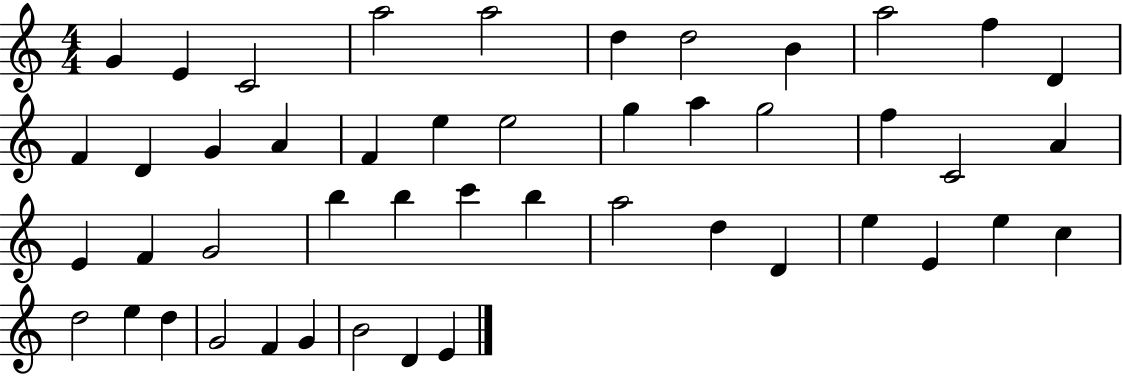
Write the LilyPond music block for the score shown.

{
  \clef treble
  \numericTimeSignature
  \time 4/4
  \key c \major
  g'4 e'4 c'2 | a''2 a''2 | d''4 d''2 b'4 | a''2 f''4 d'4 | \break f'4 d'4 g'4 a'4 | f'4 e''4 e''2 | g''4 a''4 g''2 | f''4 c'2 a'4 | \break e'4 f'4 g'2 | b''4 b''4 c'''4 b''4 | a''2 d''4 d'4 | e''4 e'4 e''4 c''4 | \break d''2 e''4 d''4 | g'2 f'4 g'4 | b'2 d'4 e'4 | \bar "|."
}